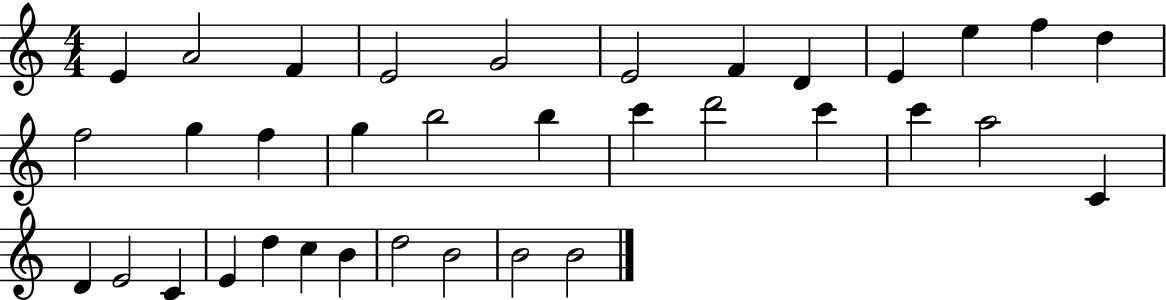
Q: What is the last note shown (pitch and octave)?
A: B4